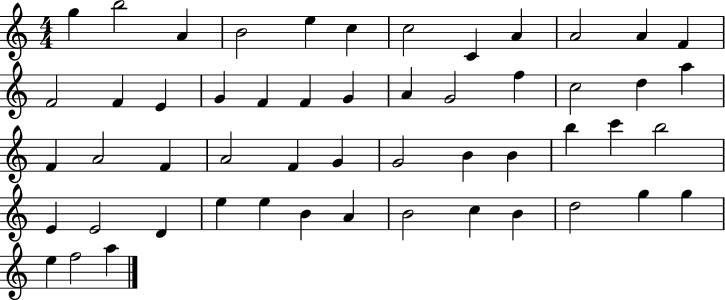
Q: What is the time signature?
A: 4/4